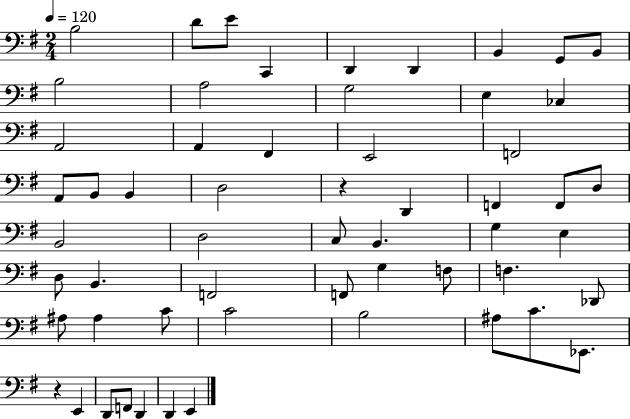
{
  \clef bass
  \numericTimeSignature
  \time 2/4
  \key g \major
  \tempo 4 = 120
  b2 | d'8 e'8 c,4 | d,4 d,4 | b,4 g,8 b,8 | \break b2 | a2 | g2 | e4 ces4 | \break a,2 | a,4 fis,4 | e,2 | f,2 | \break a,8 b,8 b,4 | d2 | r4 d,4 | f,4 f,8 d8 | \break b,2 | d2 | c8 b,4. | g4 e4 | \break d8 b,4. | f,2 | f,8 g4 f8 | f4. des,8 | \break ais8 ais4 c'8 | c'2 | b2 | ais8 c'8. ees,8. | \break r4 e,4 | d,8 f,8 d,4 | d,4 e,4 | \bar "|."
}